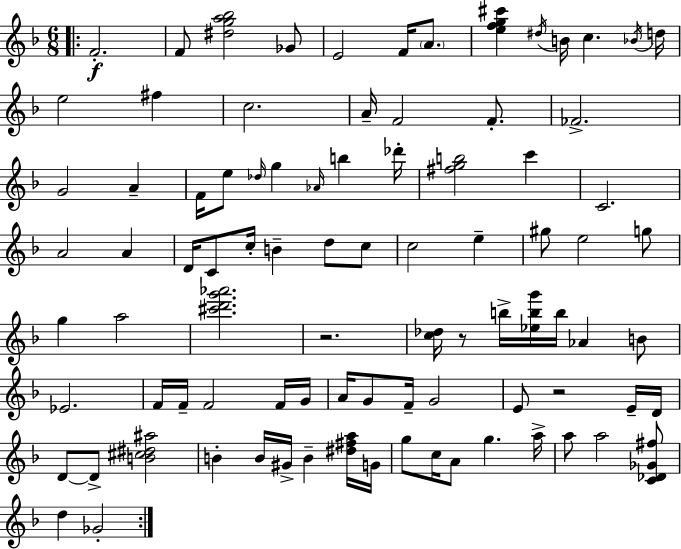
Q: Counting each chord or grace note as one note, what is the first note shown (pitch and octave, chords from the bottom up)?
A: F4